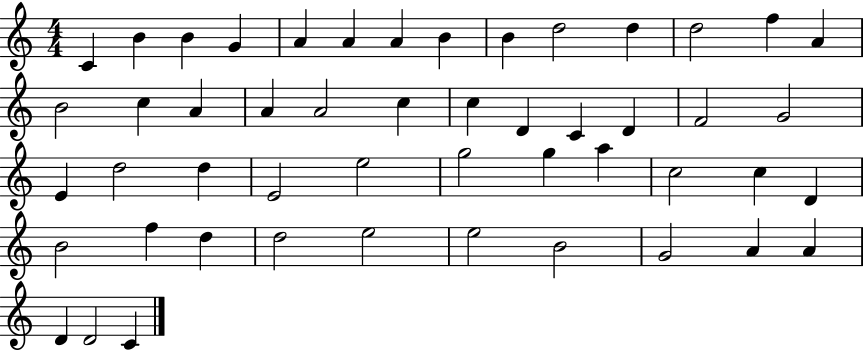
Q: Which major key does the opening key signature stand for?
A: C major